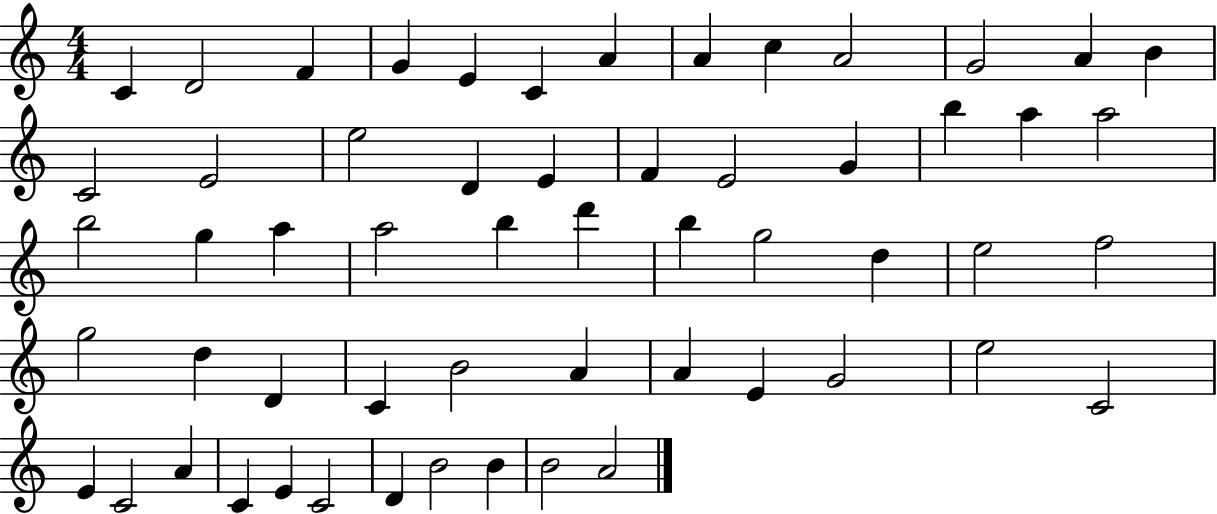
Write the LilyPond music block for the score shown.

{
  \clef treble
  \numericTimeSignature
  \time 4/4
  \key c \major
  c'4 d'2 f'4 | g'4 e'4 c'4 a'4 | a'4 c''4 a'2 | g'2 a'4 b'4 | \break c'2 e'2 | e''2 d'4 e'4 | f'4 e'2 g'4 | b''4 a''4 a''2 | \break b''2 g''4 a''4 | a''2 b''4 d'''4 | b''4 g''2 d''4 | e''2 f''2 | \break g''2 d''4 d'4 | c'4 b'2 a'4 | a'4 e'4 g'2 | e''2 c'2 | \break e'4 c'2 a'4 | c'4 e'4 c'2 | d'4 b'2 b'4 | b'2 a'2 | \break \bar "|."
}